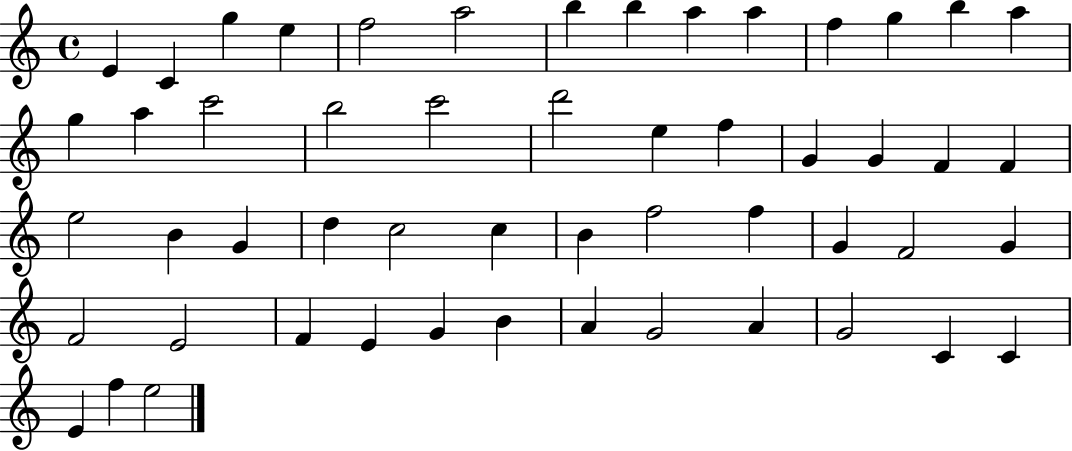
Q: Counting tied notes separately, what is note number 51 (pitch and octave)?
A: E4